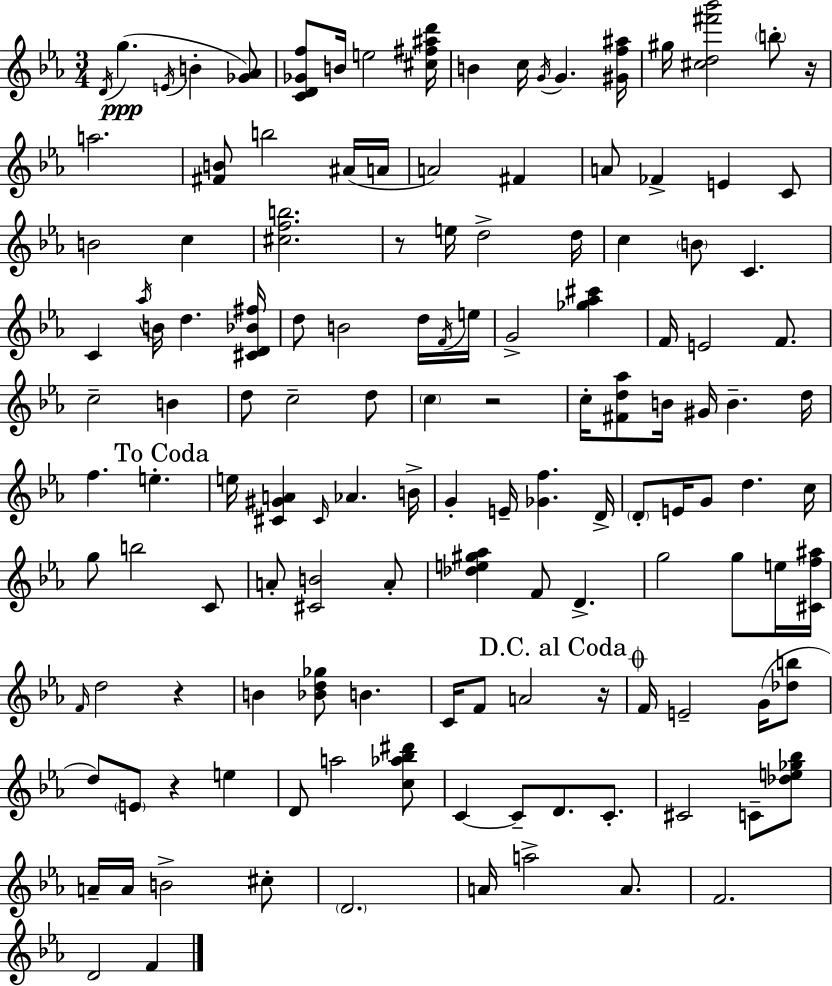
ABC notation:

X:1
T:
M:3/4
L:1/8
K:Cm
{/D/2} (!ppp!g3 {/=E/2} .=B2 [_GA]) | [CD_Gf] =B/2 =e4 [^c^f^ad']/2 | =B2 c/2 {/G/2} G3 [^Gf^a]/2 | ^g/2 [^cd^f'b']4 .=b z/2 |
=a6 | [^F=B] =b4 (^A/2 =A/2 | =A4) ^F2 | =A !accent!_F2 =E2 C |
=B4 c2 | [^cf=b]6 | z =e/2 !accent!d4 d/2 | c2 =B C3 |
C2 {/a/2} =B/2 d3 [^CD_B^f]/2 | d =B4 d/2 {/F/2} =e/2 | !accent!G4 [_ga^c']2 | F/2 =E4 F3/2 |
!tenuto!c4 =B2 | d !tenuto!c4 d | c2 z4 | .c/2 [^Fda] =B/2 ^G/2 !tenuto!=B3 d/2 |
f3 .=e3 "^To Coda"| =e/2 [^C^G=A]2 {^C/2} _A3 !accent!=B/2 | .G2 !tenuto!=E/2 [_Gf]3 !accent!D/2 | .D =E/2 G d3 c/2 |
g =b4 C | .=A [^C=B]4 .=A | [_d=e^ga]2 F !accent!=D3 | g4 g =e/2 [^Cf^a]/2 |
{F/2} d4 z2 | =B2 [_Bd_g] =B3 | C/2 F =A4 z/2 "^D.C. al Coda"| !coda!F/2 !tenuto!=E4 (G/2 [_d=b] |
d) =E z2 =e2 | D =a4 [c_ab^d'] | C2- !tenuto!C D3/2 .C3/2 | ^C4 !tenuto!=C [_d=e_gb] |
!tenuto!=A/2 =A/2 !accent!=B4 .^c | D6 | =A/2 !accent!=a4 =A3/2 | F6 |
D4 F2 |]